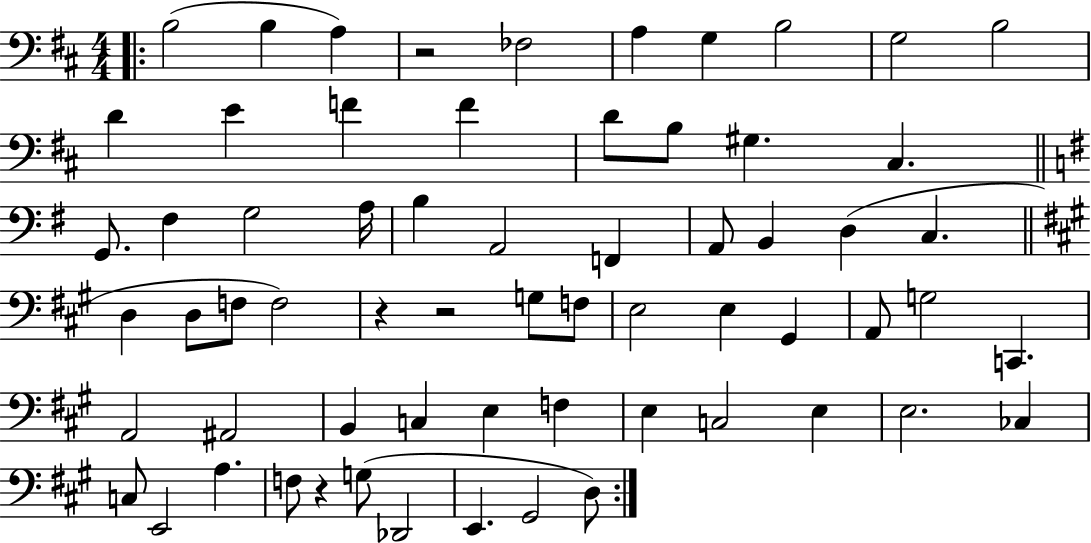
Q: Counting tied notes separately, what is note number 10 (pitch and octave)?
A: D4